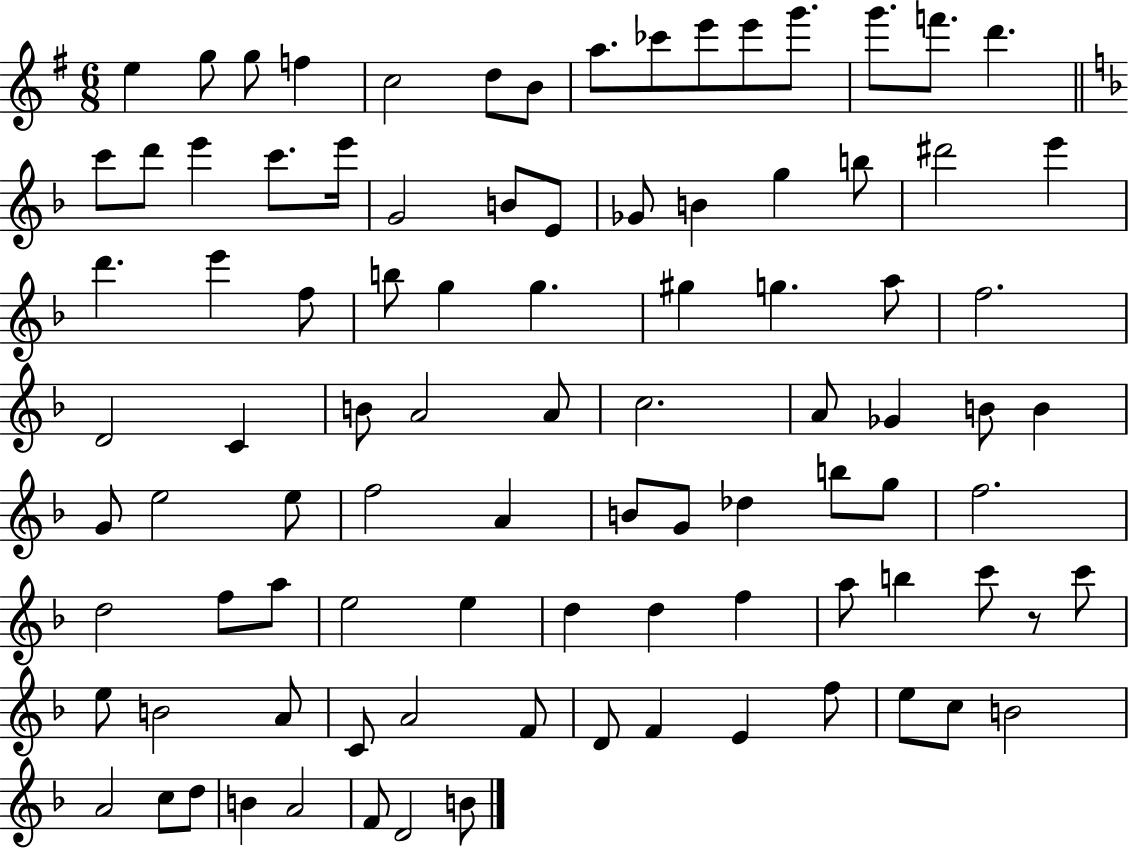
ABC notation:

X:1
T:
M:6/8
L:1/8
K:G
e2 g g =f2 | c4 d B | a3/2 _c' e' e' g'3/2 | g'3/2 =f'3/2 d'3 ||
K:Dm
c' d' e'2 c'3/2 e'/2 | G4 =B E | _G =B2 =g2 =b | ^d'4 e'2 |
d'3 e'2 f | =b g2 g3 | ^g2 =g3 a | f6 |
D4 C2 | =B A4 A | c6 | A _G2 =B =B2 |
G e4 e | f4 A2 | =B G _d2 =b g | f6 |
d4 f a | e4 e2 | d2 d2 f2 | a =b2 c' z c' |
e =B4 A | C A4 F | D F2 E2 f | e c =B4 |
A4 c d | =B2 A4 | F D4 =B |]